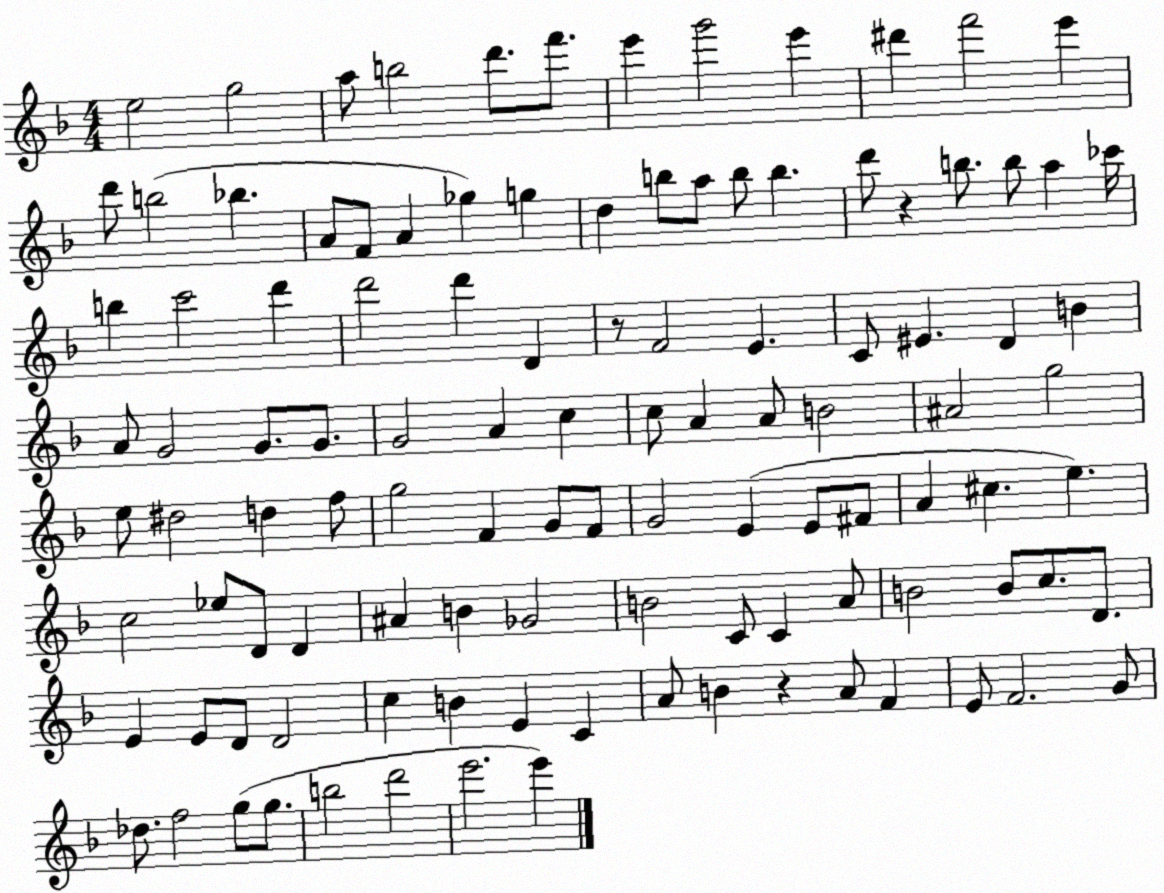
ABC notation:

X:1
T:
M:4/4
L:1/8
K:F
e4 g4 | a =b4 d'3/2 f'3/2 | e'2 g'4 e'2 | ^d'2 f'4 e'2 |
d' (=b4 _b3 | A F A2 _g2) =g2 | d2 =b a =b =b3 | d' z2 =b3/2 =b a2 _c'/2 |
=b2 c'4 d'2 | d'4 d'2 D2 | z F4 E3 | C ^E3 D2 =B2 |
A G4 G3/2 G3/2 | G4 A2 c2 | c A2 A =B4 | ^A4 g4 |
e ^d4 =d2 f | g4 F2 G F | G4 (E2 E ^F | A2 ^c3 e3) |
c4 _e D D2 | ^A2 =B2 _G4 | =B4 C C2 A | =B4 =B c3/2 D3/2 |
E2 E D D4 | c2 =B2 E2 C2 | A =B2 z2 A F2 | E F6 G |
_d3/2 f4 (g g3/2 | =b4 d'4 | e'6 e'2) |]